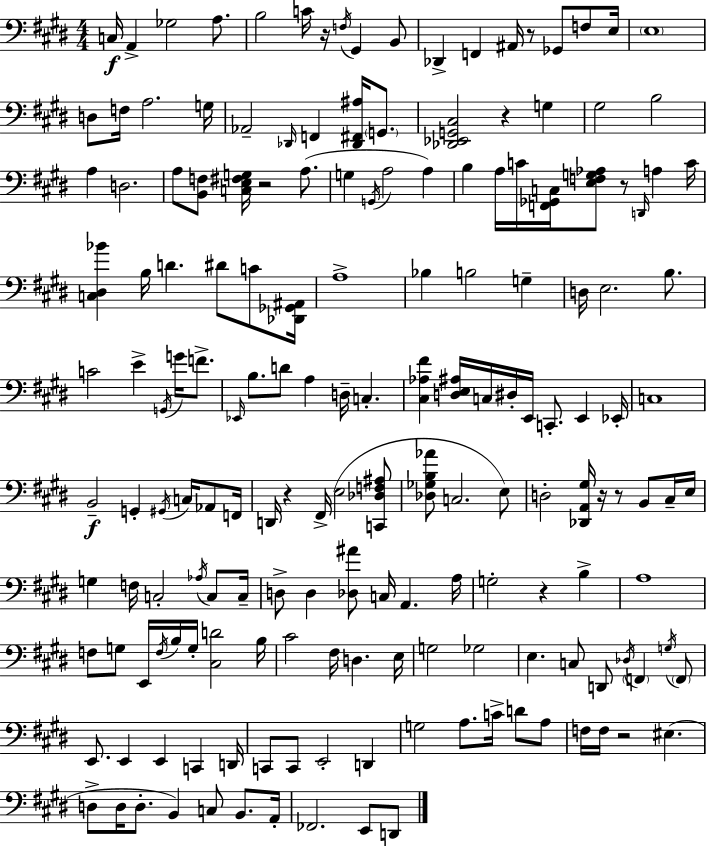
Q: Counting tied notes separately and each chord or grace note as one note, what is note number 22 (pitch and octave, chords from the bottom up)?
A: Db2